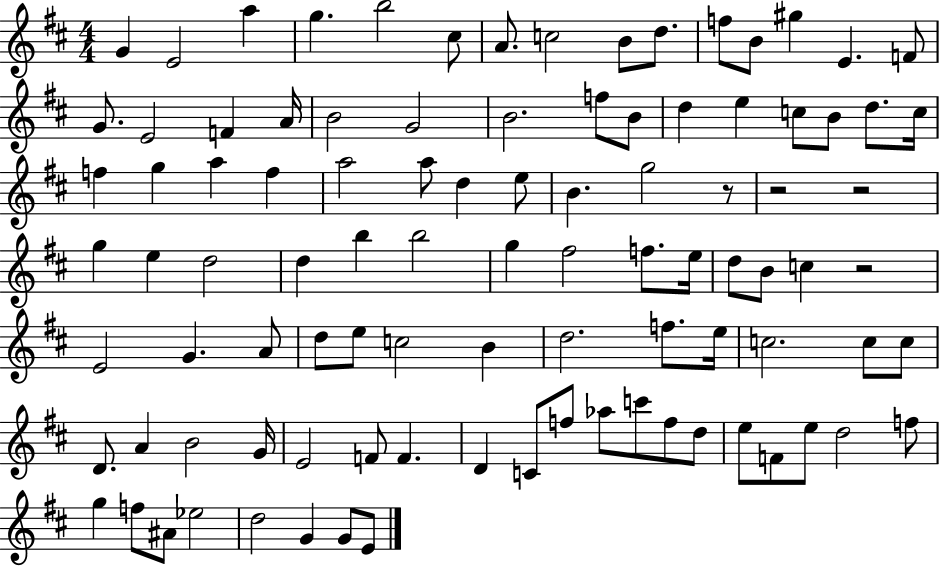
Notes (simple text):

G4/q E4/h A5/q G5/q. B5/h C#5/e A4/e. C5/h B4/e D5/e. F5/e B4/e G#5/q E4/q. F4/e G4/e. E4/h F4/q A4/s B4/h G4/h B4/h. F5/e B4/e D5/q E5/q C5/e B4/e D5/e. C5/s F5/q G5/q A5/q F5/q A5/h A5/e D5/q E5/e B4/q. G5/h R/e R/h R/h G5/q E5/q D5/h D5/q B5/q B5/h G5/q F#5/h F5/e. E5/s D5/e B4/e C5/q R/h E4/h G4/q. A4/e D5/e E5/e C5/h B4/q D5/h. F5/e. E5/s C5/h. C5/e C5/e D4/e. A4/q B4/h G4/s E4/h F4/e F4/q. D4/q C4/e F5/e Ab5/e C6/e F5/e D5/e E5/e F4/e E5/e D5/h F5/e G5/q F5/e A#4/e Eb5/h D5/h G4/q G4/e E4/e